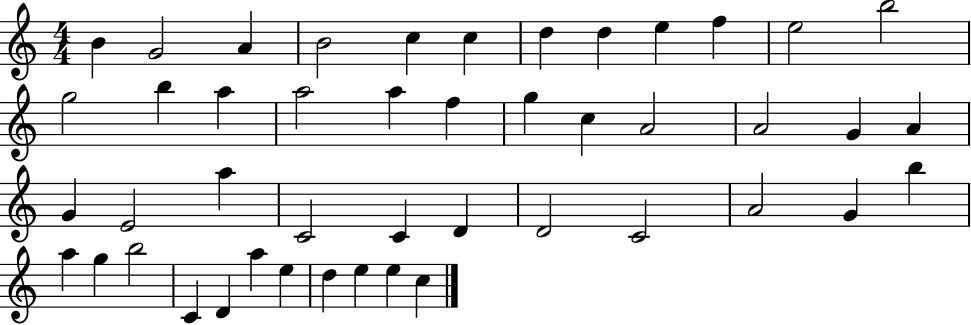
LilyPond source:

{
  \clef treble
  \numericTimeSignature
  \time 4/4
  \key c \major
  b'4 g'2 a'4 | b'2 c''4 c''4 | d''4 d''4 e''4 f''4 | e''2 b''2 | \break g''2 b''4 a''4 | a''2 a''4 f''4 | g''4 c''4 a'2 | a'2 g'4 a'4 | \break g'4 e'2 a''4 | c'2 c'4 d'4 | d'2 c'2 | a'2 g'4 b''4 | \break a''4 g''4 b''2 | c'4 d'4 a''4 e''4 | d''4 e''4 e''4 c''4 | \bar "|."
}